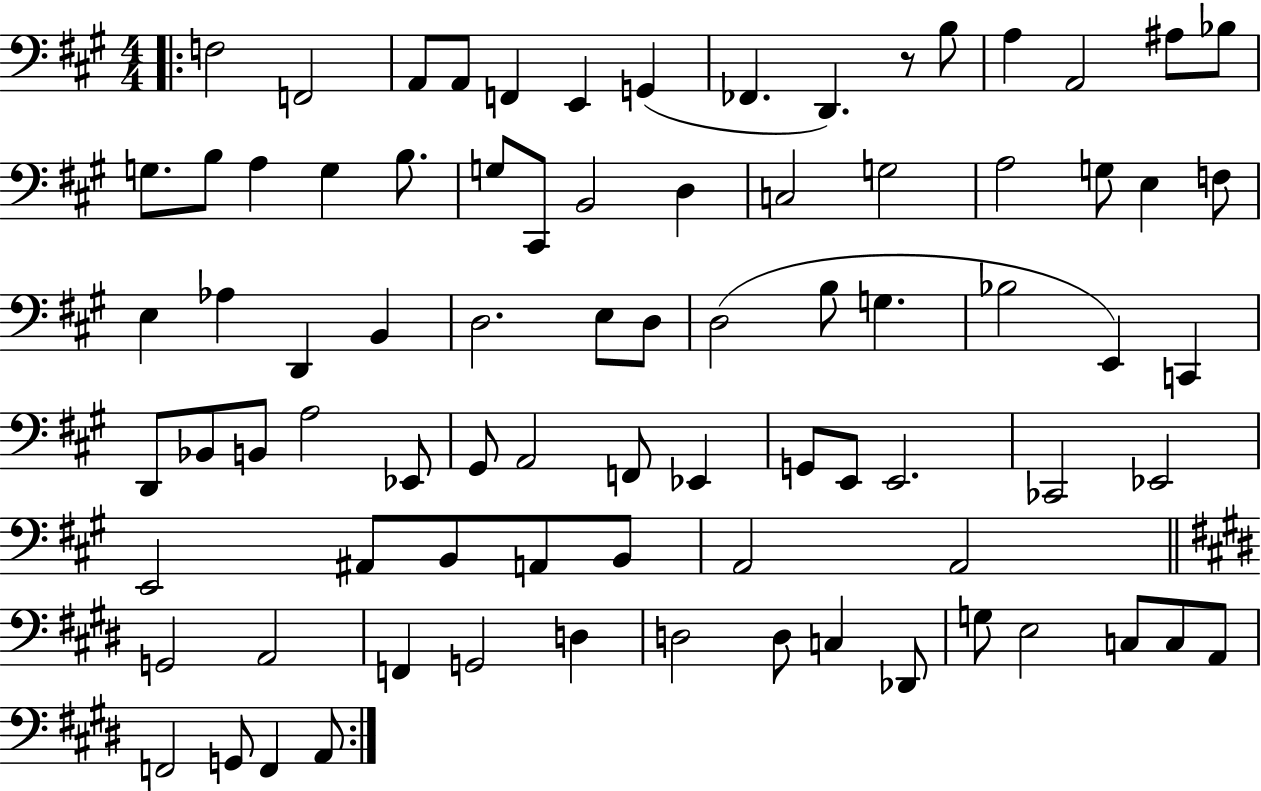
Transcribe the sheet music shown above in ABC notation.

X:1
T:
M:4/4
L:1/8
K:A clef=bass
|: =F,4 =F,,4 | A,, A,, =F,,2 E,,2 (=G,,2 | _F,,3 D,,3) z B, | A,2 A,,4 ^A, _B, |
=G,3/2 B, A,2 =G,2 B,3/2 | =G, C,, B,,4 D,2 | =C,4 =G,4 | A,4 =G, E,2 =F, |
E,2 _A,2 D,,2 B,,2 | D,6 E, D, | (D,4 B, =G,3 | _B,4 E,,2) =C,,2 |
D,, _B,, =B,, A,4 _E,, | G,, A,,4 =F,, _E,,2 | =G,, E,, E,,6 | _C,,4 _E,,4 |
E,,4 ^A,, B,, =A,, B,, | A,,4 A,,4 ||
K:E clef=bass
=G,,4 A,,4 | =F,,2 =G,,4 =D,2 | =D,4 =D, =C,2 _D,, | =G, E,4 =C, =C, A,, |
=F,,4 =G,, =F,,2 A,, :|